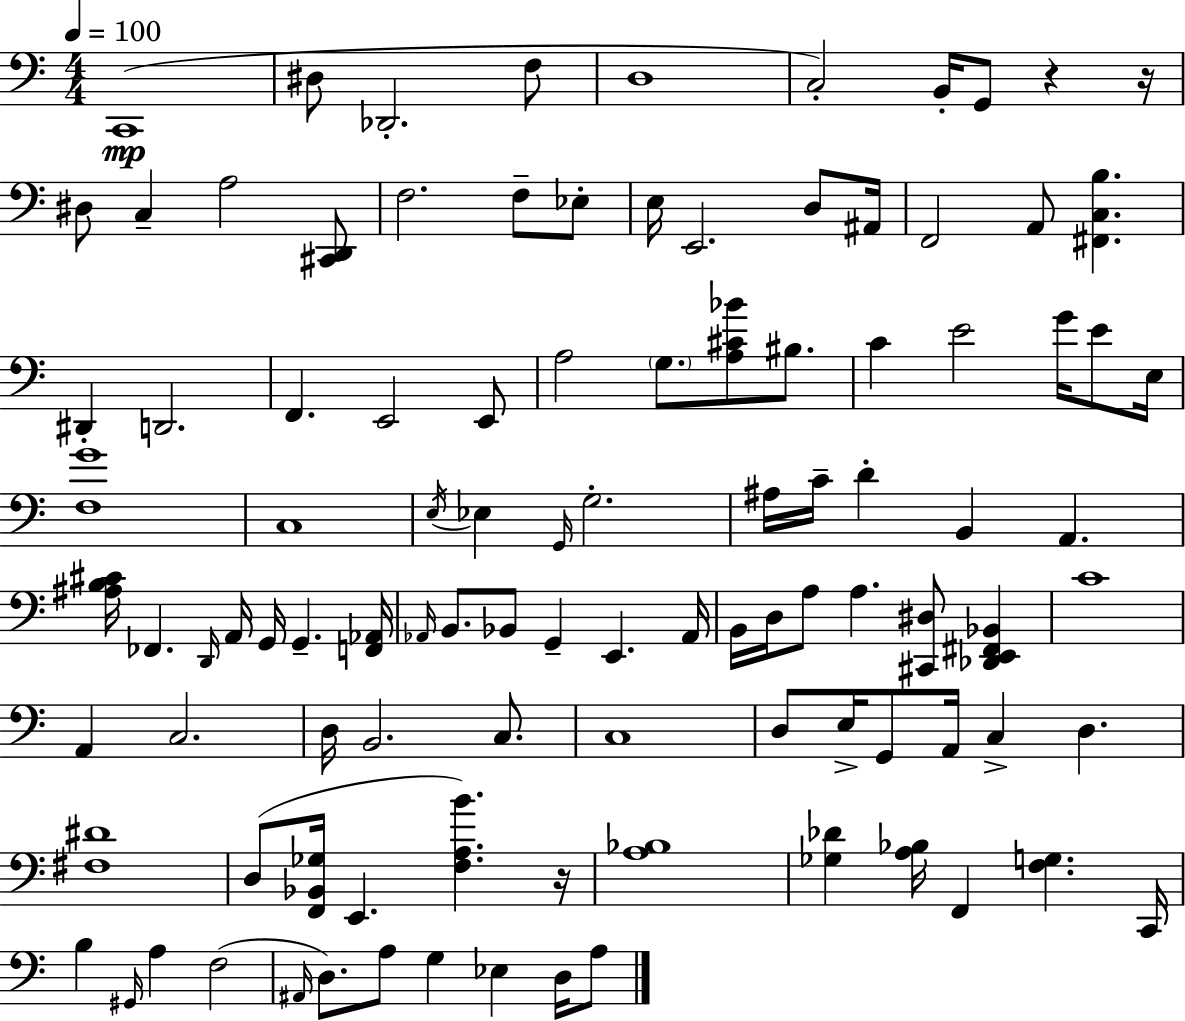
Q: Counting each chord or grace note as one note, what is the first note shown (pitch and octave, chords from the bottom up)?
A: C2